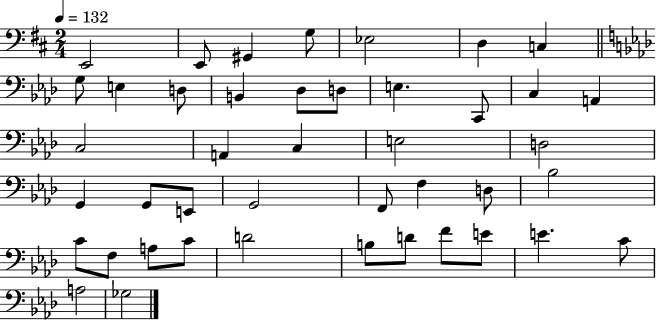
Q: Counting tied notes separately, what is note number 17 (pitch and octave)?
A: A2